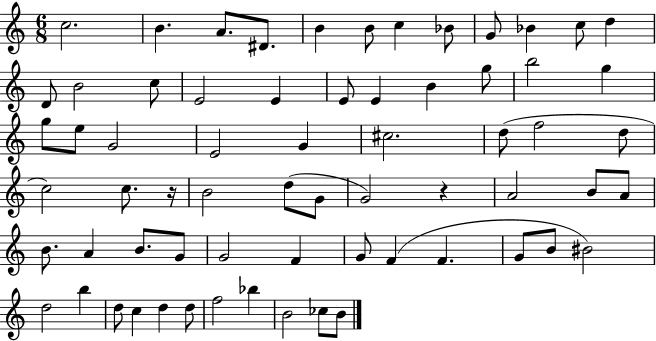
C5/h. B4/q. A4/e. D#4/e. B4/q B4/e C5/q Bb4/e G4/e Bb4/q C5/e D5/q D4/e B4/h C5/e E4/h E4/q E4/e E4/q B4/q G5/e B5/h G5/q G5/e E5/e G4/h E4/h G4/q C#5/h. D5/e F5/h D5/e C5/h C5/e. R/s B4/h D5/e G4/e G4/h R/q A4/h B4/e A4/e B4/e. A4/q B4/e. G4/e G4/h F4/q G4/e F4/q F4/q. G4/e B4/e B#4/h D5/h B5/q D5/e C5/q D5/q D5/e F5/h Bb5/q B4/h Cb5/e B4/e